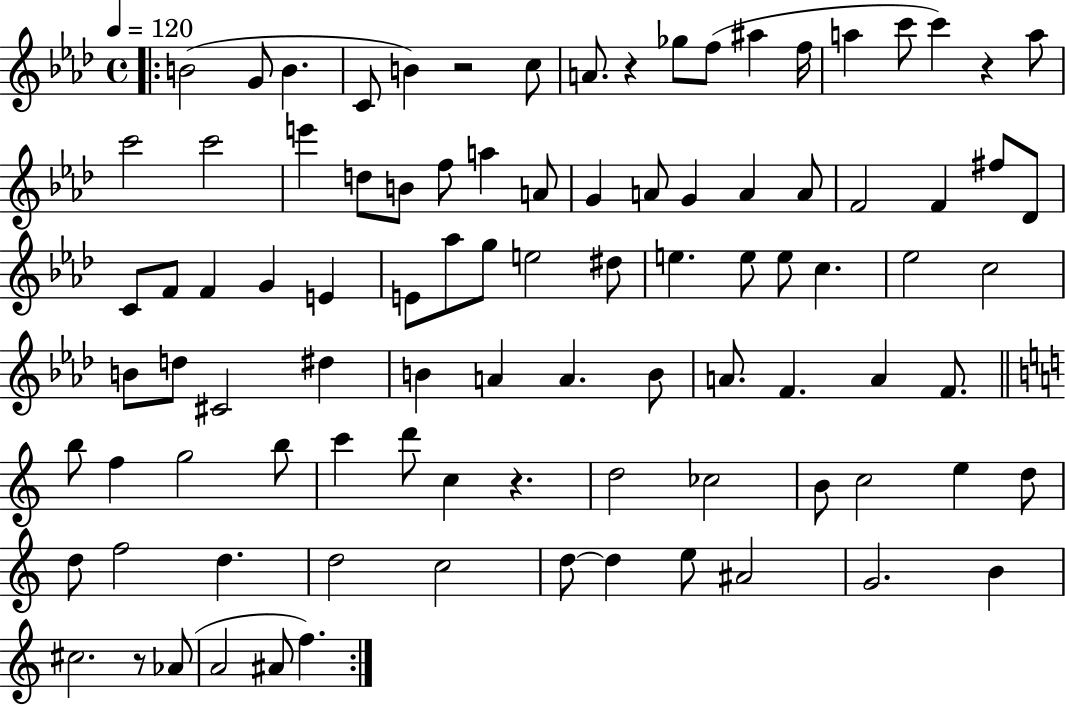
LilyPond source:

{
  \clef treble
  \time 4/4
  \defaultTimeSignature
  \key aes \major
  \tempo 4 = 120
  \repeat volta 2 { \bar ".|:" b'2( g'8 b'4. | c'8 b'4) r2 c''8 | a'8. r4 ges''8 f''8( ais''4 f''16 | a''4 c'''8 c'''4) r4 a''8 | \break c'''2 c'''2 | e'''4 d''8 b'8 f''8 a''4 a'8 | g'4 a'8 g'4 a'4 a'8 | f'2 f'4 fis''8 des'8 | \break c'8 f'8 f'4 g'4 e'4 | e'8 aes''8 g''8 e''2 dis''8 | e''4. e''8 e''8 c''4. | ees''2 c''2 | \break b'8 d''8 cis'2 dis''4 | b'4 a'4 a'4. b'8 | a'8. f'4. a'4 f'8. | \bar "||" \break \key c \major b''8 f''4 g''2 b''8 | c'''4 d'''8 c''4 r4. | d''2 ces''2 | b'8 c''2 e''4 d''8 | \break d''8 f''2 d''4. | d''2 c''2 | d''8~ d''4 e''8 ais'2 | g'2. b'4 | \break cis''2. r8 aes'8( | a'2 ais'8 f''4.) | }
}